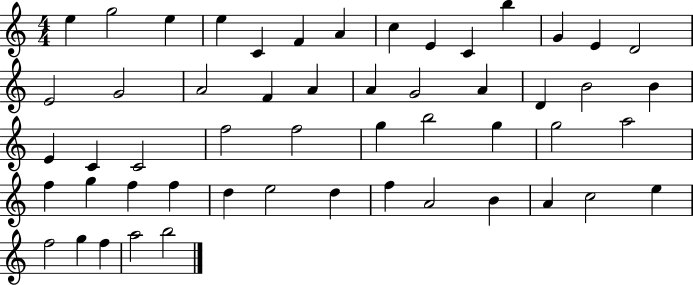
X:1
T:
M:4/4
L:1/8
K:C
e2 g4 e2 | e2 C2 F2 A2 | c2 E2 C2 b2 | G2 E2 D4 |
E4 G4 | A4 F2 A2 | A2 G4 A2 | D2 B4 B2 |
E2 C2 C4 | f4 f4 | g2 b4 g2 | g4 a4 |
f2 g2 f2 f2 | d2 e4 d2 | f2 A4 B2 | A2 c4 e2 |
f4 g2 f2 | a4 b4 |]